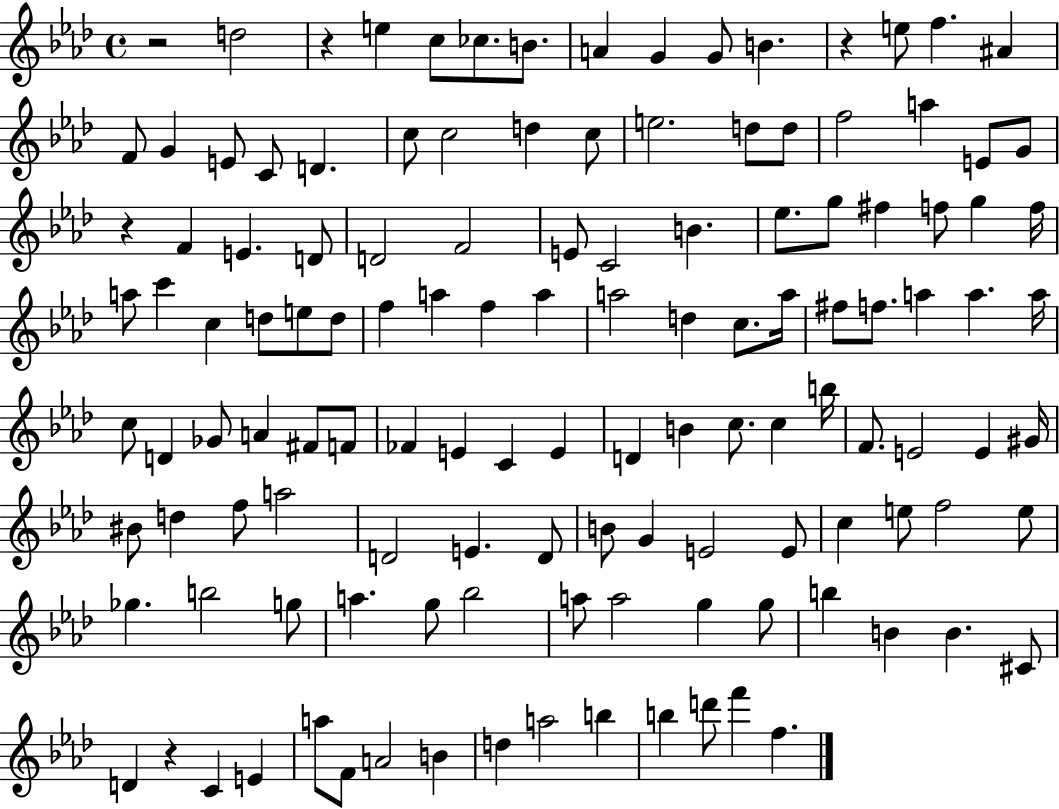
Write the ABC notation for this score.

X:1
T:
M:C
L:1/8
K:Ab
z4 =d4 | z2 =e2 c _c3/2 =B3/2 | =A2 G2 G =B3 | z2 =e f3 ^A2 |
F G2 =E C =D3 | c c4 =d2 c | =e6 =d =d | f4 =a2 =E G |
z2 F2 =E3 =D | =D4 F4 | =E C4 =B3 | e3/2 g ^f2 =f g2 =f/2 |
=a c'2 c2 =d =e =d | f2 =a2 f2 =a2 | =a4 =d2 c3/2 =a/2 | ^f =f3/2 =a2 =a3 =a/2 |
c =D2 _G =A2 ^F =F | _F2 =E2 C2 =E2 | =D2 =B2 c3/2 c2 =b/2 | F3/2 =E4 =E2 ^G/2 |
^B =d2 f =a4 | =D4 =E3 =D | =B G2 =E4 =E | c2 =e f4 =e |
_g3 =b4 =g | =a3 g b4 | =a =a4 g2 g | =b2 =B2 =B3 ^C |
=D2 z2 C2 =E2 | =a F =A4 =B2 | =d2 =a4 =b2 | =b2 =d' f'2 f3 |]